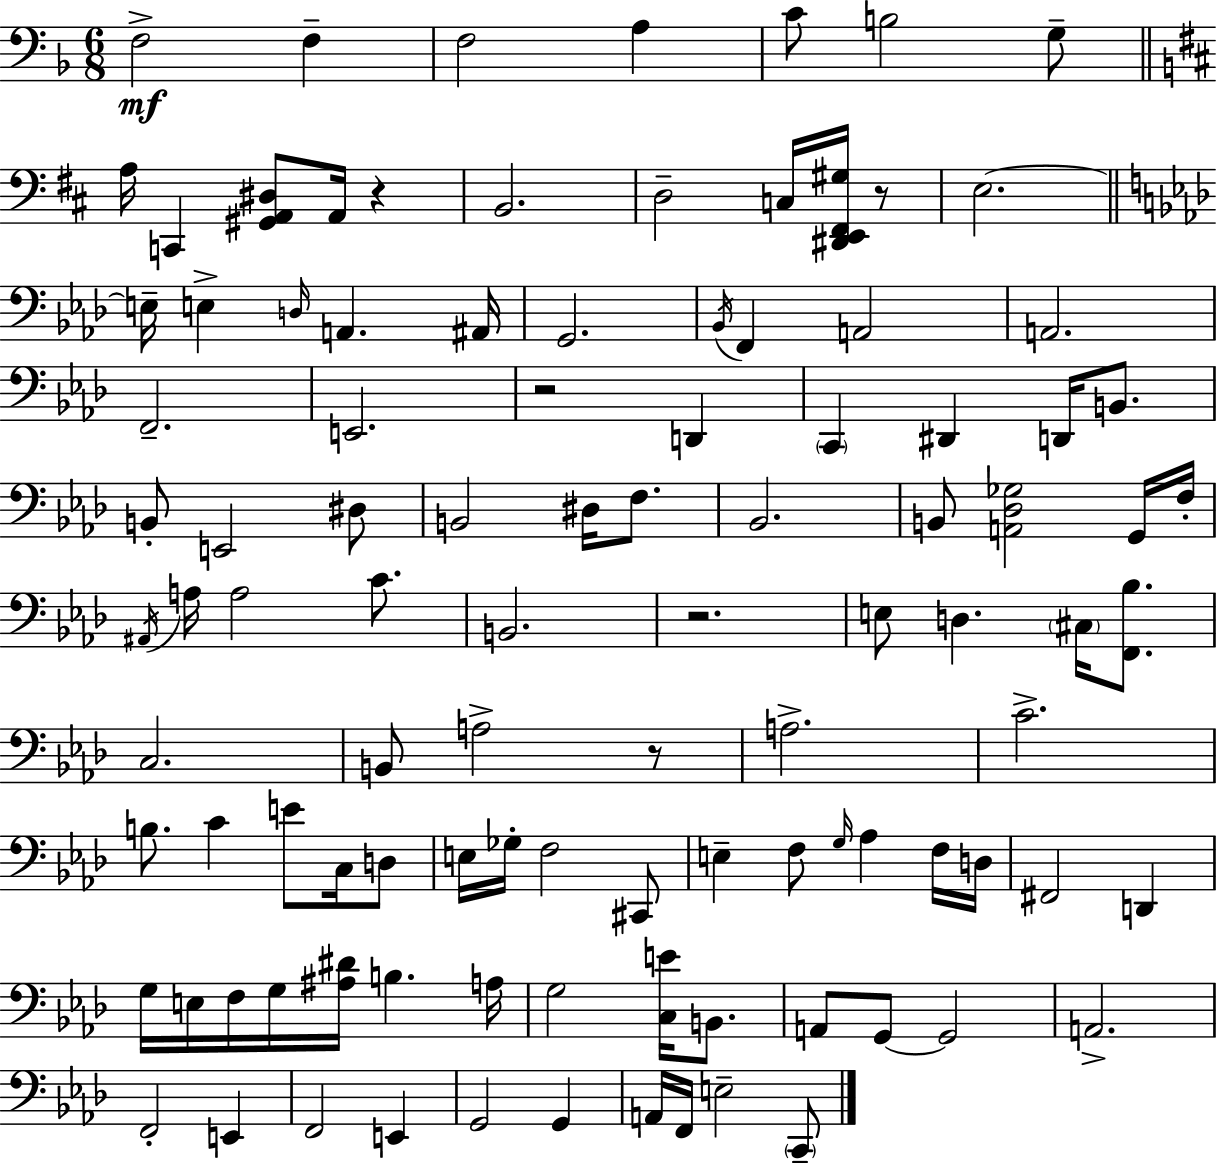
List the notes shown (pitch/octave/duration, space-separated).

F3/h F3/q F3/h A3/q C4/e B3/h G3/e A3/s C2/q [G#2,A2,D#3]/e A2/s R/q B2/h. D3/h C3/s [D#2,E2,F#2,G#3]/s R/e E3/h. E3/s E3/q {D3/s} A2/q. A#2/s G2/h. {Bb2/s} F2/q A2/h A2/h. F2/h. E2/h. R/h D2/q C2/q D#2/q D2/s B2/e. B2/e E2/h D#3/e B2/h D#3/s F3/e. Bb2/h. B2/e [A2,Db3,Gb3]/h G2/s F3/s {A#2/s} A3/s A3/h C4/e. B2/h. R/h. E3/e D3/q. C#3/s [F2,Bb3]/e. C3/h. B2/e A3/h R/e A3/h. C4/h. B3/e. C4/q E4/e C3/s D3/e E3/s Gb3/s F3/h C#2/e E3/q F3/e {G3/s} Ab3/q F3/s D3/s F#2/h D2/q G3/s E3/s F3/s G3/s [A#3,D#4]/s B3/q. A3/s G3/h [C3,E4]/s B2/e. A2/e G2/e G2/h A2/h. F2/h E2/q F2/h E2/q G2/h G2/q A2/s F2/s E3/h C2/e